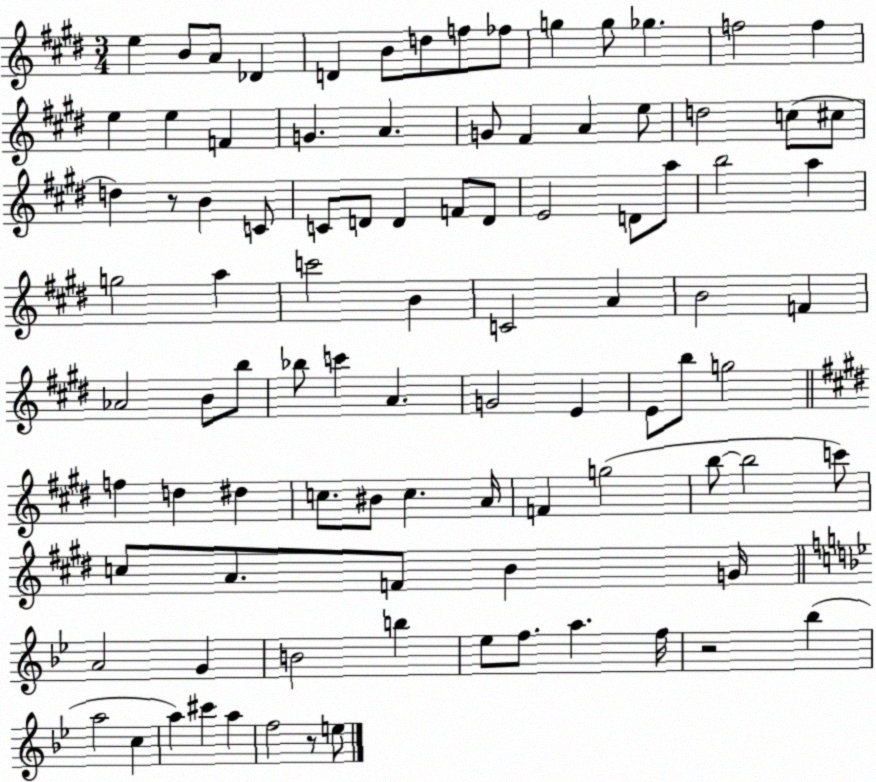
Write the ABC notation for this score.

X:1
T:
M:3/4
L:1/8
K:E
e2 B A _D2 | =D2 B =d =f _f | =g2 =g _g3 | =f4 =f2 |
e2 e2 =F2 | =G3 A3 | =G F2 A2 e | =d4 (=c ^c |
=d2) z B2 =C | =C =D =D2 =F =D | E4 =D a | b4 a2 |
=g4 a2 | =c'4 B2 | =C4 A2 | B4 =F2 |
_A4 B b | _b =c'2 A3 | =G4 E2 | E b =g4 ||
K:E
=f2 =d2 ^d2 | =c3/2 ^B =c3 A/2 | =F2 (=g4 | b- b4 =c') |
=c A3/2 =F B2 =G/2 ||
K:Bb
A4 G2 | =B4 =b2 | e f3/2 a3 f/2 | z4 (b2 |
a4 c2 | a2) ^c'2 a2 | f4 z =e |]